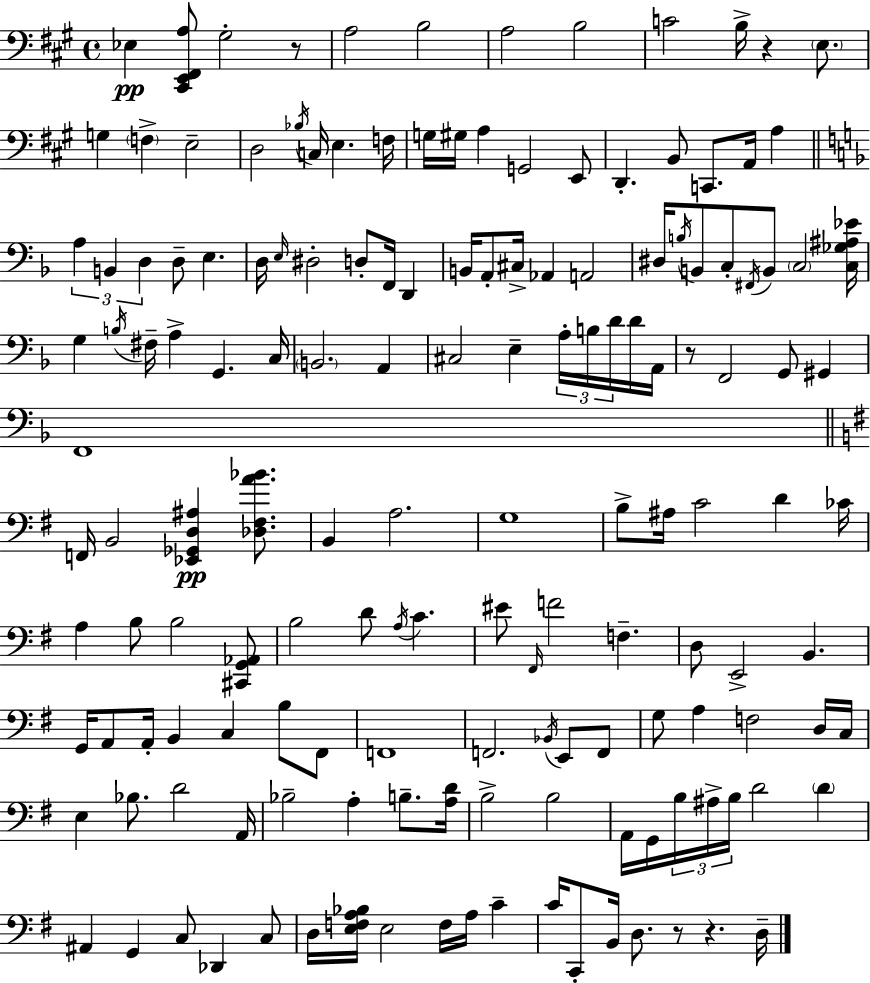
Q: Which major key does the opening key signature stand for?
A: A major